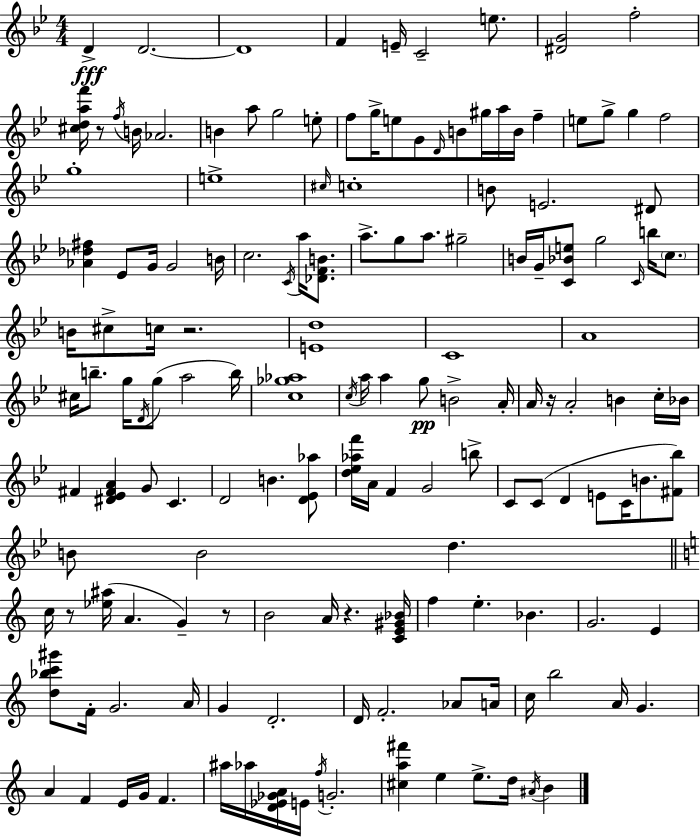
{
  \clef treble
  \numericTimeSignature
  \time 4/4
  \key g \minor
  d'4->\fff d'2.~ | d'1 | f'4 e'16-- c'2-- e''8. | <dis' g'>2 f''2-. | \break <cis'' d'' a'' f'''>16 r8 \acciaccatura { f''16 } b'16 aes'2. | b'4 a''8 g''2 e''8-. | f''8 g''16-> e''8 g'8 \grace { d'16 } b'8 gis''16 a''16 b'16 f''4-- | e''8 g''8-> g''4 f''2 | \break g''1-. | e''1-> | \grace { cis''16 } c''1-. | b'8 e'2. dis'8 | \break <aes' des'' fis''>4 ees'8 g'16 g'2 b'16 | c''2. \acciaccatura { c'16 } a''16 <des' f' b'>8. | a''8.-> g''8 a''8. gis''2-- | b'16 g'16-- <c' bes' e''>8 g''2 \grace { c'16 } b''16 \parenthesize c''8. | \break b'16 cis''8-> c''16 r2. | <e' d''>1 | c'1 | a'1 | \break cis''16 b''8.-- g''16 \acciaccatura { d'16 } g''8( a''2 b''16) | <c'' ges'' aes''>1 | \acciaccatura { c''16 } a''16 a''4 g''8\pp b'2-> a'16-. | a'16 r16 a'2-. b'4 c''16-. bes'16 | \break fis'4 <dis' ees' fis' a'>4 g'8 c'4. | d'2 b'4. <d' ees' aes''>8 | <d'' ees'' aes'' f'''>16 a'16 f'4 g'2 b''8-> | c'8 c'8( d'4 e'8 c'16 b'8. <fis' bes''>8) | \break b'8 b'2 d''4. | \bar "||" \break \key c \major c''16 r8 <ees'' ais''>16( a'4. g'4--) r8 | b'2 a'16 r4. <c' e' gis' bes'>16 | f''4 e''4.-. bes'4. | g'2. e'4 | \break <d'' bes'' c''' gis'''>8 f'16-. g'2. a'16 | g'4 d'2.-. | d'16 f'2.-. aes'8 a'16 | c''16 b''2 a'16 g'4. | \break a'4 f'4 e'16 g'16 f'4. | ais''16 aes''16 <d' ees' ges' a'>16 e'16 \acciaccatura { f''16 } g'2.-. | <cis'' a'' fis'''>4 e''4 e''8.-> d''16 \acciaccatura { ais'16 } b'4 | \bar "|."
}